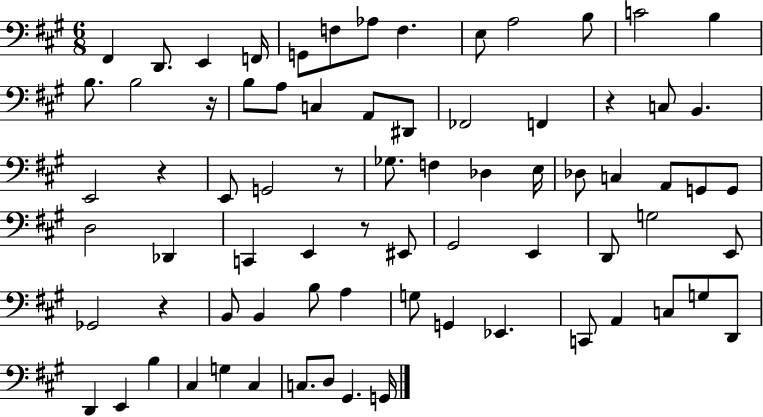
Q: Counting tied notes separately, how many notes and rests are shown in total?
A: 75